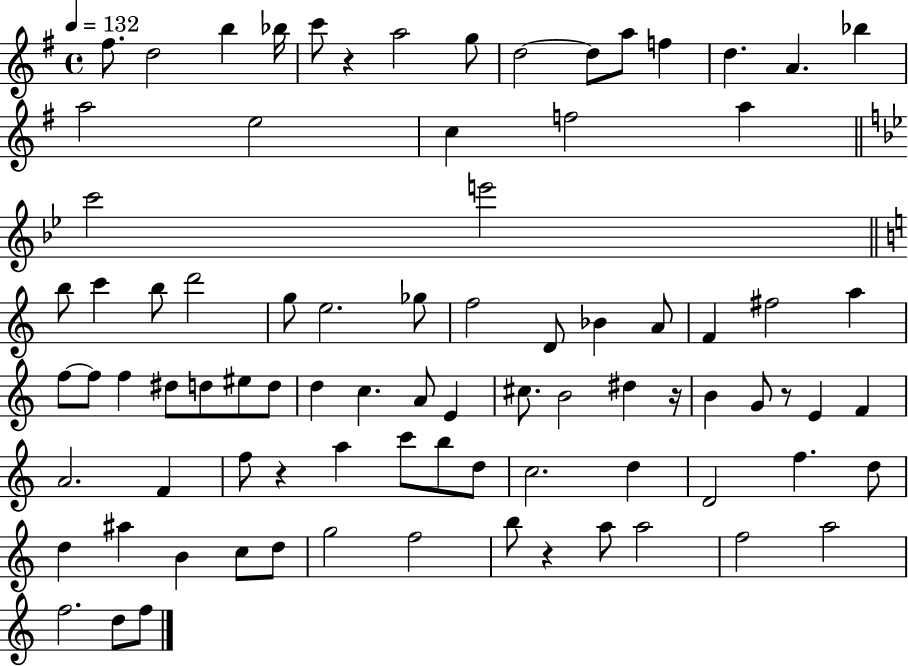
F#5/e. D5/h B5/q Bb5/s C6/e R/q A5/h G5/e D5/h D5/e A5/e F5/q D5/q. A4/q. Bb5/q A5/h E5/h C5/q F5/h A5/q C6/h E6/h B5/e C6/q B5/e D6/h G5/e E5/h. Gb5/e F5/h D4/e Bb4/q A4/e F4/q F#5/h A5/q F5/e F5/e F5/q D#5/e D5/e E#5/e D5/e D5/q C5/q. A4/e E4/q C#5/e. B4/h D#5/q R/s B4/q G4/e R/e E4/q F4/q A4/h. F4/q F5/e R/q A5/q C6/e B5/e D5/e C5/h. D5/q D4/h F5/q. D5/e D5/q A#5/q B4/q C5/e D5/e G5/h F5/h B5/e R/q A5/e A5/h F5/h A5/h F5/h. D5/e F5/e